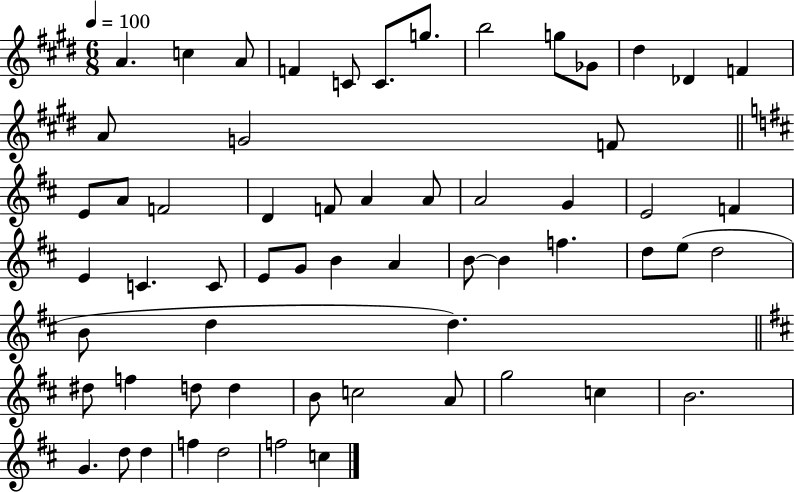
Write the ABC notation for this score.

X:1
T:
M:6/8
L:1/8
Q:1/4=100
K:E
A3 =c2 A | =F2 =C =C3/2 =g3/2 | b4 =g _G | d2 _D2 =F2 |
A =G4 =F ||
K:Bm
E A =F4 | D2 =F A2 A | A4 G2 | E4 =F2 |
E2 =C3 =C | E G B2 A2 | B- B2 =f3 | d (e d4 |
B d2 d3) ||
K:D
^d =f2 =d =d2 | B =c4 A | g4 =c2 | B6 |
G3 d d2 | =f2 d4 | =f4 =c2 |]